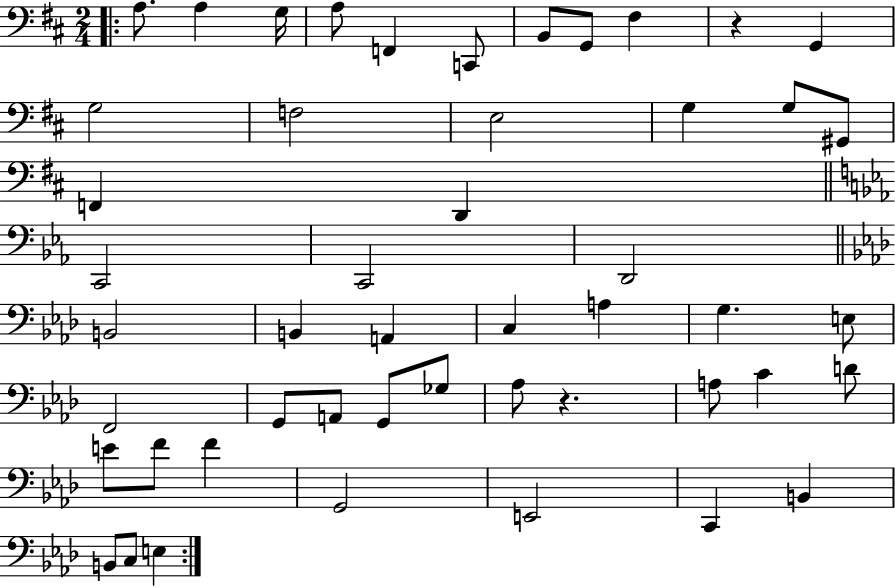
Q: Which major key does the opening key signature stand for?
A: D major